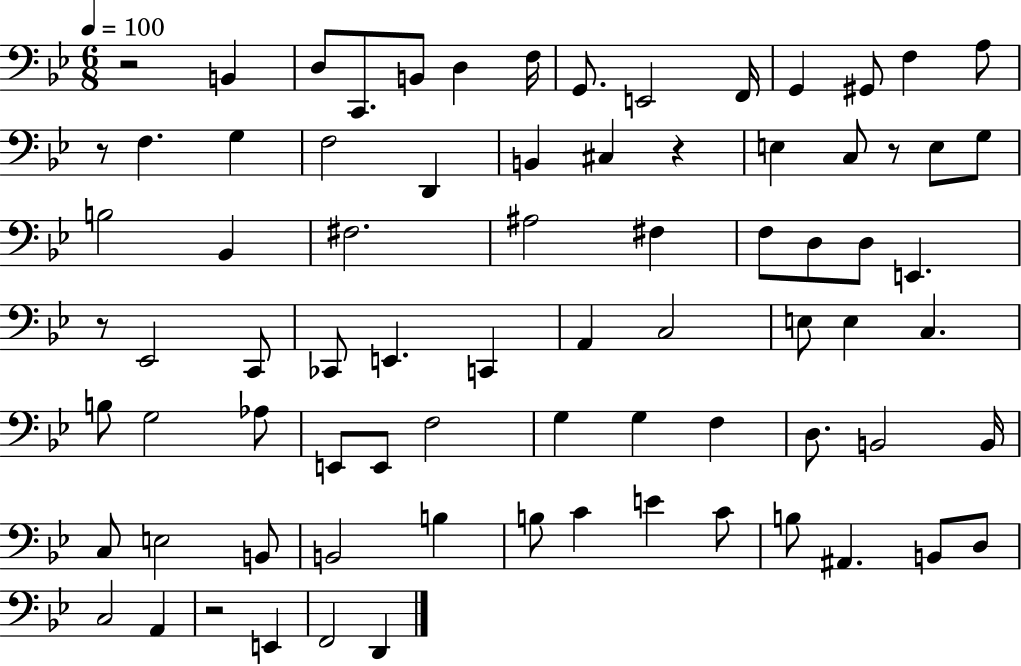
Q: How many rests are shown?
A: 6